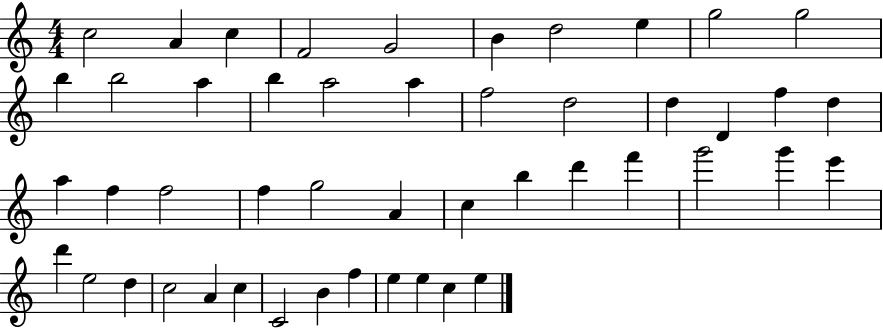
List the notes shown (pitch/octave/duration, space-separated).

C5/h A4/q C5/q F4/h G4/h B4/q D5/h E5/q G5/h G5/h B5/q B5/h A5/q B5/q A5/h A5/q F5/h D5/h D5/q D4/q F5/q D5/q A5/q F5/q F5/h F5/q G5/h A4/q C5/q B5/q D6/q F6/q G6/h G6/q E6/q D6/q E5/h D5/q C5/h A4/q C5/q C4/h B4/q F5/q E5/q E5/q C5/q E5/q